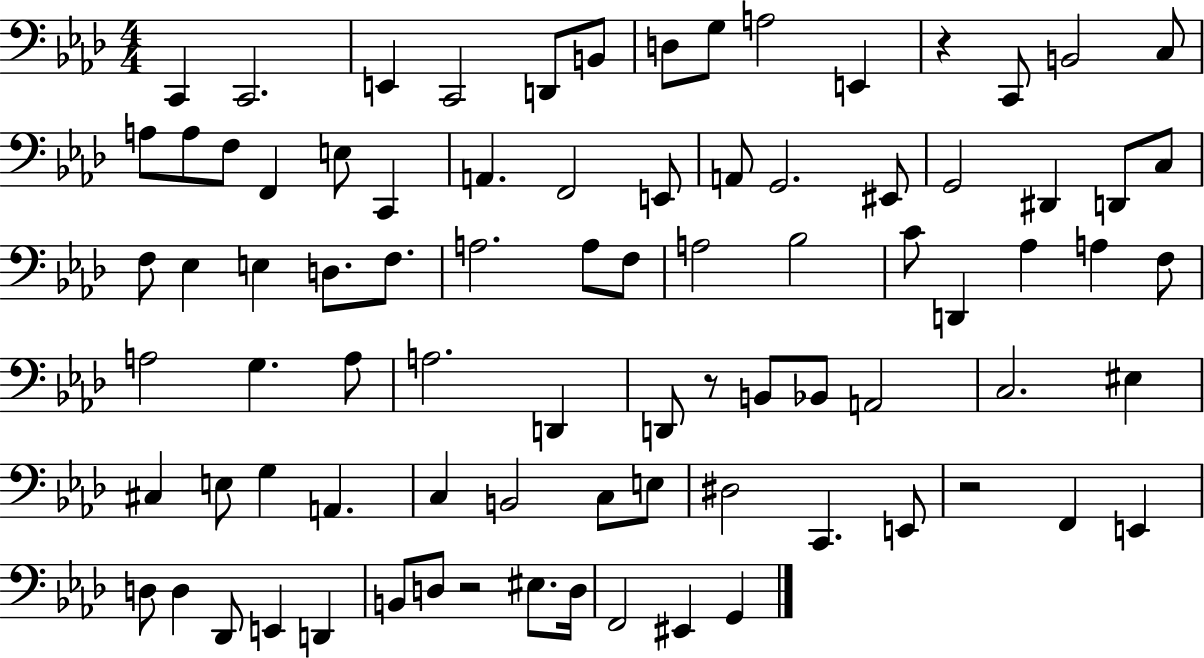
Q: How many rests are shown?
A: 4